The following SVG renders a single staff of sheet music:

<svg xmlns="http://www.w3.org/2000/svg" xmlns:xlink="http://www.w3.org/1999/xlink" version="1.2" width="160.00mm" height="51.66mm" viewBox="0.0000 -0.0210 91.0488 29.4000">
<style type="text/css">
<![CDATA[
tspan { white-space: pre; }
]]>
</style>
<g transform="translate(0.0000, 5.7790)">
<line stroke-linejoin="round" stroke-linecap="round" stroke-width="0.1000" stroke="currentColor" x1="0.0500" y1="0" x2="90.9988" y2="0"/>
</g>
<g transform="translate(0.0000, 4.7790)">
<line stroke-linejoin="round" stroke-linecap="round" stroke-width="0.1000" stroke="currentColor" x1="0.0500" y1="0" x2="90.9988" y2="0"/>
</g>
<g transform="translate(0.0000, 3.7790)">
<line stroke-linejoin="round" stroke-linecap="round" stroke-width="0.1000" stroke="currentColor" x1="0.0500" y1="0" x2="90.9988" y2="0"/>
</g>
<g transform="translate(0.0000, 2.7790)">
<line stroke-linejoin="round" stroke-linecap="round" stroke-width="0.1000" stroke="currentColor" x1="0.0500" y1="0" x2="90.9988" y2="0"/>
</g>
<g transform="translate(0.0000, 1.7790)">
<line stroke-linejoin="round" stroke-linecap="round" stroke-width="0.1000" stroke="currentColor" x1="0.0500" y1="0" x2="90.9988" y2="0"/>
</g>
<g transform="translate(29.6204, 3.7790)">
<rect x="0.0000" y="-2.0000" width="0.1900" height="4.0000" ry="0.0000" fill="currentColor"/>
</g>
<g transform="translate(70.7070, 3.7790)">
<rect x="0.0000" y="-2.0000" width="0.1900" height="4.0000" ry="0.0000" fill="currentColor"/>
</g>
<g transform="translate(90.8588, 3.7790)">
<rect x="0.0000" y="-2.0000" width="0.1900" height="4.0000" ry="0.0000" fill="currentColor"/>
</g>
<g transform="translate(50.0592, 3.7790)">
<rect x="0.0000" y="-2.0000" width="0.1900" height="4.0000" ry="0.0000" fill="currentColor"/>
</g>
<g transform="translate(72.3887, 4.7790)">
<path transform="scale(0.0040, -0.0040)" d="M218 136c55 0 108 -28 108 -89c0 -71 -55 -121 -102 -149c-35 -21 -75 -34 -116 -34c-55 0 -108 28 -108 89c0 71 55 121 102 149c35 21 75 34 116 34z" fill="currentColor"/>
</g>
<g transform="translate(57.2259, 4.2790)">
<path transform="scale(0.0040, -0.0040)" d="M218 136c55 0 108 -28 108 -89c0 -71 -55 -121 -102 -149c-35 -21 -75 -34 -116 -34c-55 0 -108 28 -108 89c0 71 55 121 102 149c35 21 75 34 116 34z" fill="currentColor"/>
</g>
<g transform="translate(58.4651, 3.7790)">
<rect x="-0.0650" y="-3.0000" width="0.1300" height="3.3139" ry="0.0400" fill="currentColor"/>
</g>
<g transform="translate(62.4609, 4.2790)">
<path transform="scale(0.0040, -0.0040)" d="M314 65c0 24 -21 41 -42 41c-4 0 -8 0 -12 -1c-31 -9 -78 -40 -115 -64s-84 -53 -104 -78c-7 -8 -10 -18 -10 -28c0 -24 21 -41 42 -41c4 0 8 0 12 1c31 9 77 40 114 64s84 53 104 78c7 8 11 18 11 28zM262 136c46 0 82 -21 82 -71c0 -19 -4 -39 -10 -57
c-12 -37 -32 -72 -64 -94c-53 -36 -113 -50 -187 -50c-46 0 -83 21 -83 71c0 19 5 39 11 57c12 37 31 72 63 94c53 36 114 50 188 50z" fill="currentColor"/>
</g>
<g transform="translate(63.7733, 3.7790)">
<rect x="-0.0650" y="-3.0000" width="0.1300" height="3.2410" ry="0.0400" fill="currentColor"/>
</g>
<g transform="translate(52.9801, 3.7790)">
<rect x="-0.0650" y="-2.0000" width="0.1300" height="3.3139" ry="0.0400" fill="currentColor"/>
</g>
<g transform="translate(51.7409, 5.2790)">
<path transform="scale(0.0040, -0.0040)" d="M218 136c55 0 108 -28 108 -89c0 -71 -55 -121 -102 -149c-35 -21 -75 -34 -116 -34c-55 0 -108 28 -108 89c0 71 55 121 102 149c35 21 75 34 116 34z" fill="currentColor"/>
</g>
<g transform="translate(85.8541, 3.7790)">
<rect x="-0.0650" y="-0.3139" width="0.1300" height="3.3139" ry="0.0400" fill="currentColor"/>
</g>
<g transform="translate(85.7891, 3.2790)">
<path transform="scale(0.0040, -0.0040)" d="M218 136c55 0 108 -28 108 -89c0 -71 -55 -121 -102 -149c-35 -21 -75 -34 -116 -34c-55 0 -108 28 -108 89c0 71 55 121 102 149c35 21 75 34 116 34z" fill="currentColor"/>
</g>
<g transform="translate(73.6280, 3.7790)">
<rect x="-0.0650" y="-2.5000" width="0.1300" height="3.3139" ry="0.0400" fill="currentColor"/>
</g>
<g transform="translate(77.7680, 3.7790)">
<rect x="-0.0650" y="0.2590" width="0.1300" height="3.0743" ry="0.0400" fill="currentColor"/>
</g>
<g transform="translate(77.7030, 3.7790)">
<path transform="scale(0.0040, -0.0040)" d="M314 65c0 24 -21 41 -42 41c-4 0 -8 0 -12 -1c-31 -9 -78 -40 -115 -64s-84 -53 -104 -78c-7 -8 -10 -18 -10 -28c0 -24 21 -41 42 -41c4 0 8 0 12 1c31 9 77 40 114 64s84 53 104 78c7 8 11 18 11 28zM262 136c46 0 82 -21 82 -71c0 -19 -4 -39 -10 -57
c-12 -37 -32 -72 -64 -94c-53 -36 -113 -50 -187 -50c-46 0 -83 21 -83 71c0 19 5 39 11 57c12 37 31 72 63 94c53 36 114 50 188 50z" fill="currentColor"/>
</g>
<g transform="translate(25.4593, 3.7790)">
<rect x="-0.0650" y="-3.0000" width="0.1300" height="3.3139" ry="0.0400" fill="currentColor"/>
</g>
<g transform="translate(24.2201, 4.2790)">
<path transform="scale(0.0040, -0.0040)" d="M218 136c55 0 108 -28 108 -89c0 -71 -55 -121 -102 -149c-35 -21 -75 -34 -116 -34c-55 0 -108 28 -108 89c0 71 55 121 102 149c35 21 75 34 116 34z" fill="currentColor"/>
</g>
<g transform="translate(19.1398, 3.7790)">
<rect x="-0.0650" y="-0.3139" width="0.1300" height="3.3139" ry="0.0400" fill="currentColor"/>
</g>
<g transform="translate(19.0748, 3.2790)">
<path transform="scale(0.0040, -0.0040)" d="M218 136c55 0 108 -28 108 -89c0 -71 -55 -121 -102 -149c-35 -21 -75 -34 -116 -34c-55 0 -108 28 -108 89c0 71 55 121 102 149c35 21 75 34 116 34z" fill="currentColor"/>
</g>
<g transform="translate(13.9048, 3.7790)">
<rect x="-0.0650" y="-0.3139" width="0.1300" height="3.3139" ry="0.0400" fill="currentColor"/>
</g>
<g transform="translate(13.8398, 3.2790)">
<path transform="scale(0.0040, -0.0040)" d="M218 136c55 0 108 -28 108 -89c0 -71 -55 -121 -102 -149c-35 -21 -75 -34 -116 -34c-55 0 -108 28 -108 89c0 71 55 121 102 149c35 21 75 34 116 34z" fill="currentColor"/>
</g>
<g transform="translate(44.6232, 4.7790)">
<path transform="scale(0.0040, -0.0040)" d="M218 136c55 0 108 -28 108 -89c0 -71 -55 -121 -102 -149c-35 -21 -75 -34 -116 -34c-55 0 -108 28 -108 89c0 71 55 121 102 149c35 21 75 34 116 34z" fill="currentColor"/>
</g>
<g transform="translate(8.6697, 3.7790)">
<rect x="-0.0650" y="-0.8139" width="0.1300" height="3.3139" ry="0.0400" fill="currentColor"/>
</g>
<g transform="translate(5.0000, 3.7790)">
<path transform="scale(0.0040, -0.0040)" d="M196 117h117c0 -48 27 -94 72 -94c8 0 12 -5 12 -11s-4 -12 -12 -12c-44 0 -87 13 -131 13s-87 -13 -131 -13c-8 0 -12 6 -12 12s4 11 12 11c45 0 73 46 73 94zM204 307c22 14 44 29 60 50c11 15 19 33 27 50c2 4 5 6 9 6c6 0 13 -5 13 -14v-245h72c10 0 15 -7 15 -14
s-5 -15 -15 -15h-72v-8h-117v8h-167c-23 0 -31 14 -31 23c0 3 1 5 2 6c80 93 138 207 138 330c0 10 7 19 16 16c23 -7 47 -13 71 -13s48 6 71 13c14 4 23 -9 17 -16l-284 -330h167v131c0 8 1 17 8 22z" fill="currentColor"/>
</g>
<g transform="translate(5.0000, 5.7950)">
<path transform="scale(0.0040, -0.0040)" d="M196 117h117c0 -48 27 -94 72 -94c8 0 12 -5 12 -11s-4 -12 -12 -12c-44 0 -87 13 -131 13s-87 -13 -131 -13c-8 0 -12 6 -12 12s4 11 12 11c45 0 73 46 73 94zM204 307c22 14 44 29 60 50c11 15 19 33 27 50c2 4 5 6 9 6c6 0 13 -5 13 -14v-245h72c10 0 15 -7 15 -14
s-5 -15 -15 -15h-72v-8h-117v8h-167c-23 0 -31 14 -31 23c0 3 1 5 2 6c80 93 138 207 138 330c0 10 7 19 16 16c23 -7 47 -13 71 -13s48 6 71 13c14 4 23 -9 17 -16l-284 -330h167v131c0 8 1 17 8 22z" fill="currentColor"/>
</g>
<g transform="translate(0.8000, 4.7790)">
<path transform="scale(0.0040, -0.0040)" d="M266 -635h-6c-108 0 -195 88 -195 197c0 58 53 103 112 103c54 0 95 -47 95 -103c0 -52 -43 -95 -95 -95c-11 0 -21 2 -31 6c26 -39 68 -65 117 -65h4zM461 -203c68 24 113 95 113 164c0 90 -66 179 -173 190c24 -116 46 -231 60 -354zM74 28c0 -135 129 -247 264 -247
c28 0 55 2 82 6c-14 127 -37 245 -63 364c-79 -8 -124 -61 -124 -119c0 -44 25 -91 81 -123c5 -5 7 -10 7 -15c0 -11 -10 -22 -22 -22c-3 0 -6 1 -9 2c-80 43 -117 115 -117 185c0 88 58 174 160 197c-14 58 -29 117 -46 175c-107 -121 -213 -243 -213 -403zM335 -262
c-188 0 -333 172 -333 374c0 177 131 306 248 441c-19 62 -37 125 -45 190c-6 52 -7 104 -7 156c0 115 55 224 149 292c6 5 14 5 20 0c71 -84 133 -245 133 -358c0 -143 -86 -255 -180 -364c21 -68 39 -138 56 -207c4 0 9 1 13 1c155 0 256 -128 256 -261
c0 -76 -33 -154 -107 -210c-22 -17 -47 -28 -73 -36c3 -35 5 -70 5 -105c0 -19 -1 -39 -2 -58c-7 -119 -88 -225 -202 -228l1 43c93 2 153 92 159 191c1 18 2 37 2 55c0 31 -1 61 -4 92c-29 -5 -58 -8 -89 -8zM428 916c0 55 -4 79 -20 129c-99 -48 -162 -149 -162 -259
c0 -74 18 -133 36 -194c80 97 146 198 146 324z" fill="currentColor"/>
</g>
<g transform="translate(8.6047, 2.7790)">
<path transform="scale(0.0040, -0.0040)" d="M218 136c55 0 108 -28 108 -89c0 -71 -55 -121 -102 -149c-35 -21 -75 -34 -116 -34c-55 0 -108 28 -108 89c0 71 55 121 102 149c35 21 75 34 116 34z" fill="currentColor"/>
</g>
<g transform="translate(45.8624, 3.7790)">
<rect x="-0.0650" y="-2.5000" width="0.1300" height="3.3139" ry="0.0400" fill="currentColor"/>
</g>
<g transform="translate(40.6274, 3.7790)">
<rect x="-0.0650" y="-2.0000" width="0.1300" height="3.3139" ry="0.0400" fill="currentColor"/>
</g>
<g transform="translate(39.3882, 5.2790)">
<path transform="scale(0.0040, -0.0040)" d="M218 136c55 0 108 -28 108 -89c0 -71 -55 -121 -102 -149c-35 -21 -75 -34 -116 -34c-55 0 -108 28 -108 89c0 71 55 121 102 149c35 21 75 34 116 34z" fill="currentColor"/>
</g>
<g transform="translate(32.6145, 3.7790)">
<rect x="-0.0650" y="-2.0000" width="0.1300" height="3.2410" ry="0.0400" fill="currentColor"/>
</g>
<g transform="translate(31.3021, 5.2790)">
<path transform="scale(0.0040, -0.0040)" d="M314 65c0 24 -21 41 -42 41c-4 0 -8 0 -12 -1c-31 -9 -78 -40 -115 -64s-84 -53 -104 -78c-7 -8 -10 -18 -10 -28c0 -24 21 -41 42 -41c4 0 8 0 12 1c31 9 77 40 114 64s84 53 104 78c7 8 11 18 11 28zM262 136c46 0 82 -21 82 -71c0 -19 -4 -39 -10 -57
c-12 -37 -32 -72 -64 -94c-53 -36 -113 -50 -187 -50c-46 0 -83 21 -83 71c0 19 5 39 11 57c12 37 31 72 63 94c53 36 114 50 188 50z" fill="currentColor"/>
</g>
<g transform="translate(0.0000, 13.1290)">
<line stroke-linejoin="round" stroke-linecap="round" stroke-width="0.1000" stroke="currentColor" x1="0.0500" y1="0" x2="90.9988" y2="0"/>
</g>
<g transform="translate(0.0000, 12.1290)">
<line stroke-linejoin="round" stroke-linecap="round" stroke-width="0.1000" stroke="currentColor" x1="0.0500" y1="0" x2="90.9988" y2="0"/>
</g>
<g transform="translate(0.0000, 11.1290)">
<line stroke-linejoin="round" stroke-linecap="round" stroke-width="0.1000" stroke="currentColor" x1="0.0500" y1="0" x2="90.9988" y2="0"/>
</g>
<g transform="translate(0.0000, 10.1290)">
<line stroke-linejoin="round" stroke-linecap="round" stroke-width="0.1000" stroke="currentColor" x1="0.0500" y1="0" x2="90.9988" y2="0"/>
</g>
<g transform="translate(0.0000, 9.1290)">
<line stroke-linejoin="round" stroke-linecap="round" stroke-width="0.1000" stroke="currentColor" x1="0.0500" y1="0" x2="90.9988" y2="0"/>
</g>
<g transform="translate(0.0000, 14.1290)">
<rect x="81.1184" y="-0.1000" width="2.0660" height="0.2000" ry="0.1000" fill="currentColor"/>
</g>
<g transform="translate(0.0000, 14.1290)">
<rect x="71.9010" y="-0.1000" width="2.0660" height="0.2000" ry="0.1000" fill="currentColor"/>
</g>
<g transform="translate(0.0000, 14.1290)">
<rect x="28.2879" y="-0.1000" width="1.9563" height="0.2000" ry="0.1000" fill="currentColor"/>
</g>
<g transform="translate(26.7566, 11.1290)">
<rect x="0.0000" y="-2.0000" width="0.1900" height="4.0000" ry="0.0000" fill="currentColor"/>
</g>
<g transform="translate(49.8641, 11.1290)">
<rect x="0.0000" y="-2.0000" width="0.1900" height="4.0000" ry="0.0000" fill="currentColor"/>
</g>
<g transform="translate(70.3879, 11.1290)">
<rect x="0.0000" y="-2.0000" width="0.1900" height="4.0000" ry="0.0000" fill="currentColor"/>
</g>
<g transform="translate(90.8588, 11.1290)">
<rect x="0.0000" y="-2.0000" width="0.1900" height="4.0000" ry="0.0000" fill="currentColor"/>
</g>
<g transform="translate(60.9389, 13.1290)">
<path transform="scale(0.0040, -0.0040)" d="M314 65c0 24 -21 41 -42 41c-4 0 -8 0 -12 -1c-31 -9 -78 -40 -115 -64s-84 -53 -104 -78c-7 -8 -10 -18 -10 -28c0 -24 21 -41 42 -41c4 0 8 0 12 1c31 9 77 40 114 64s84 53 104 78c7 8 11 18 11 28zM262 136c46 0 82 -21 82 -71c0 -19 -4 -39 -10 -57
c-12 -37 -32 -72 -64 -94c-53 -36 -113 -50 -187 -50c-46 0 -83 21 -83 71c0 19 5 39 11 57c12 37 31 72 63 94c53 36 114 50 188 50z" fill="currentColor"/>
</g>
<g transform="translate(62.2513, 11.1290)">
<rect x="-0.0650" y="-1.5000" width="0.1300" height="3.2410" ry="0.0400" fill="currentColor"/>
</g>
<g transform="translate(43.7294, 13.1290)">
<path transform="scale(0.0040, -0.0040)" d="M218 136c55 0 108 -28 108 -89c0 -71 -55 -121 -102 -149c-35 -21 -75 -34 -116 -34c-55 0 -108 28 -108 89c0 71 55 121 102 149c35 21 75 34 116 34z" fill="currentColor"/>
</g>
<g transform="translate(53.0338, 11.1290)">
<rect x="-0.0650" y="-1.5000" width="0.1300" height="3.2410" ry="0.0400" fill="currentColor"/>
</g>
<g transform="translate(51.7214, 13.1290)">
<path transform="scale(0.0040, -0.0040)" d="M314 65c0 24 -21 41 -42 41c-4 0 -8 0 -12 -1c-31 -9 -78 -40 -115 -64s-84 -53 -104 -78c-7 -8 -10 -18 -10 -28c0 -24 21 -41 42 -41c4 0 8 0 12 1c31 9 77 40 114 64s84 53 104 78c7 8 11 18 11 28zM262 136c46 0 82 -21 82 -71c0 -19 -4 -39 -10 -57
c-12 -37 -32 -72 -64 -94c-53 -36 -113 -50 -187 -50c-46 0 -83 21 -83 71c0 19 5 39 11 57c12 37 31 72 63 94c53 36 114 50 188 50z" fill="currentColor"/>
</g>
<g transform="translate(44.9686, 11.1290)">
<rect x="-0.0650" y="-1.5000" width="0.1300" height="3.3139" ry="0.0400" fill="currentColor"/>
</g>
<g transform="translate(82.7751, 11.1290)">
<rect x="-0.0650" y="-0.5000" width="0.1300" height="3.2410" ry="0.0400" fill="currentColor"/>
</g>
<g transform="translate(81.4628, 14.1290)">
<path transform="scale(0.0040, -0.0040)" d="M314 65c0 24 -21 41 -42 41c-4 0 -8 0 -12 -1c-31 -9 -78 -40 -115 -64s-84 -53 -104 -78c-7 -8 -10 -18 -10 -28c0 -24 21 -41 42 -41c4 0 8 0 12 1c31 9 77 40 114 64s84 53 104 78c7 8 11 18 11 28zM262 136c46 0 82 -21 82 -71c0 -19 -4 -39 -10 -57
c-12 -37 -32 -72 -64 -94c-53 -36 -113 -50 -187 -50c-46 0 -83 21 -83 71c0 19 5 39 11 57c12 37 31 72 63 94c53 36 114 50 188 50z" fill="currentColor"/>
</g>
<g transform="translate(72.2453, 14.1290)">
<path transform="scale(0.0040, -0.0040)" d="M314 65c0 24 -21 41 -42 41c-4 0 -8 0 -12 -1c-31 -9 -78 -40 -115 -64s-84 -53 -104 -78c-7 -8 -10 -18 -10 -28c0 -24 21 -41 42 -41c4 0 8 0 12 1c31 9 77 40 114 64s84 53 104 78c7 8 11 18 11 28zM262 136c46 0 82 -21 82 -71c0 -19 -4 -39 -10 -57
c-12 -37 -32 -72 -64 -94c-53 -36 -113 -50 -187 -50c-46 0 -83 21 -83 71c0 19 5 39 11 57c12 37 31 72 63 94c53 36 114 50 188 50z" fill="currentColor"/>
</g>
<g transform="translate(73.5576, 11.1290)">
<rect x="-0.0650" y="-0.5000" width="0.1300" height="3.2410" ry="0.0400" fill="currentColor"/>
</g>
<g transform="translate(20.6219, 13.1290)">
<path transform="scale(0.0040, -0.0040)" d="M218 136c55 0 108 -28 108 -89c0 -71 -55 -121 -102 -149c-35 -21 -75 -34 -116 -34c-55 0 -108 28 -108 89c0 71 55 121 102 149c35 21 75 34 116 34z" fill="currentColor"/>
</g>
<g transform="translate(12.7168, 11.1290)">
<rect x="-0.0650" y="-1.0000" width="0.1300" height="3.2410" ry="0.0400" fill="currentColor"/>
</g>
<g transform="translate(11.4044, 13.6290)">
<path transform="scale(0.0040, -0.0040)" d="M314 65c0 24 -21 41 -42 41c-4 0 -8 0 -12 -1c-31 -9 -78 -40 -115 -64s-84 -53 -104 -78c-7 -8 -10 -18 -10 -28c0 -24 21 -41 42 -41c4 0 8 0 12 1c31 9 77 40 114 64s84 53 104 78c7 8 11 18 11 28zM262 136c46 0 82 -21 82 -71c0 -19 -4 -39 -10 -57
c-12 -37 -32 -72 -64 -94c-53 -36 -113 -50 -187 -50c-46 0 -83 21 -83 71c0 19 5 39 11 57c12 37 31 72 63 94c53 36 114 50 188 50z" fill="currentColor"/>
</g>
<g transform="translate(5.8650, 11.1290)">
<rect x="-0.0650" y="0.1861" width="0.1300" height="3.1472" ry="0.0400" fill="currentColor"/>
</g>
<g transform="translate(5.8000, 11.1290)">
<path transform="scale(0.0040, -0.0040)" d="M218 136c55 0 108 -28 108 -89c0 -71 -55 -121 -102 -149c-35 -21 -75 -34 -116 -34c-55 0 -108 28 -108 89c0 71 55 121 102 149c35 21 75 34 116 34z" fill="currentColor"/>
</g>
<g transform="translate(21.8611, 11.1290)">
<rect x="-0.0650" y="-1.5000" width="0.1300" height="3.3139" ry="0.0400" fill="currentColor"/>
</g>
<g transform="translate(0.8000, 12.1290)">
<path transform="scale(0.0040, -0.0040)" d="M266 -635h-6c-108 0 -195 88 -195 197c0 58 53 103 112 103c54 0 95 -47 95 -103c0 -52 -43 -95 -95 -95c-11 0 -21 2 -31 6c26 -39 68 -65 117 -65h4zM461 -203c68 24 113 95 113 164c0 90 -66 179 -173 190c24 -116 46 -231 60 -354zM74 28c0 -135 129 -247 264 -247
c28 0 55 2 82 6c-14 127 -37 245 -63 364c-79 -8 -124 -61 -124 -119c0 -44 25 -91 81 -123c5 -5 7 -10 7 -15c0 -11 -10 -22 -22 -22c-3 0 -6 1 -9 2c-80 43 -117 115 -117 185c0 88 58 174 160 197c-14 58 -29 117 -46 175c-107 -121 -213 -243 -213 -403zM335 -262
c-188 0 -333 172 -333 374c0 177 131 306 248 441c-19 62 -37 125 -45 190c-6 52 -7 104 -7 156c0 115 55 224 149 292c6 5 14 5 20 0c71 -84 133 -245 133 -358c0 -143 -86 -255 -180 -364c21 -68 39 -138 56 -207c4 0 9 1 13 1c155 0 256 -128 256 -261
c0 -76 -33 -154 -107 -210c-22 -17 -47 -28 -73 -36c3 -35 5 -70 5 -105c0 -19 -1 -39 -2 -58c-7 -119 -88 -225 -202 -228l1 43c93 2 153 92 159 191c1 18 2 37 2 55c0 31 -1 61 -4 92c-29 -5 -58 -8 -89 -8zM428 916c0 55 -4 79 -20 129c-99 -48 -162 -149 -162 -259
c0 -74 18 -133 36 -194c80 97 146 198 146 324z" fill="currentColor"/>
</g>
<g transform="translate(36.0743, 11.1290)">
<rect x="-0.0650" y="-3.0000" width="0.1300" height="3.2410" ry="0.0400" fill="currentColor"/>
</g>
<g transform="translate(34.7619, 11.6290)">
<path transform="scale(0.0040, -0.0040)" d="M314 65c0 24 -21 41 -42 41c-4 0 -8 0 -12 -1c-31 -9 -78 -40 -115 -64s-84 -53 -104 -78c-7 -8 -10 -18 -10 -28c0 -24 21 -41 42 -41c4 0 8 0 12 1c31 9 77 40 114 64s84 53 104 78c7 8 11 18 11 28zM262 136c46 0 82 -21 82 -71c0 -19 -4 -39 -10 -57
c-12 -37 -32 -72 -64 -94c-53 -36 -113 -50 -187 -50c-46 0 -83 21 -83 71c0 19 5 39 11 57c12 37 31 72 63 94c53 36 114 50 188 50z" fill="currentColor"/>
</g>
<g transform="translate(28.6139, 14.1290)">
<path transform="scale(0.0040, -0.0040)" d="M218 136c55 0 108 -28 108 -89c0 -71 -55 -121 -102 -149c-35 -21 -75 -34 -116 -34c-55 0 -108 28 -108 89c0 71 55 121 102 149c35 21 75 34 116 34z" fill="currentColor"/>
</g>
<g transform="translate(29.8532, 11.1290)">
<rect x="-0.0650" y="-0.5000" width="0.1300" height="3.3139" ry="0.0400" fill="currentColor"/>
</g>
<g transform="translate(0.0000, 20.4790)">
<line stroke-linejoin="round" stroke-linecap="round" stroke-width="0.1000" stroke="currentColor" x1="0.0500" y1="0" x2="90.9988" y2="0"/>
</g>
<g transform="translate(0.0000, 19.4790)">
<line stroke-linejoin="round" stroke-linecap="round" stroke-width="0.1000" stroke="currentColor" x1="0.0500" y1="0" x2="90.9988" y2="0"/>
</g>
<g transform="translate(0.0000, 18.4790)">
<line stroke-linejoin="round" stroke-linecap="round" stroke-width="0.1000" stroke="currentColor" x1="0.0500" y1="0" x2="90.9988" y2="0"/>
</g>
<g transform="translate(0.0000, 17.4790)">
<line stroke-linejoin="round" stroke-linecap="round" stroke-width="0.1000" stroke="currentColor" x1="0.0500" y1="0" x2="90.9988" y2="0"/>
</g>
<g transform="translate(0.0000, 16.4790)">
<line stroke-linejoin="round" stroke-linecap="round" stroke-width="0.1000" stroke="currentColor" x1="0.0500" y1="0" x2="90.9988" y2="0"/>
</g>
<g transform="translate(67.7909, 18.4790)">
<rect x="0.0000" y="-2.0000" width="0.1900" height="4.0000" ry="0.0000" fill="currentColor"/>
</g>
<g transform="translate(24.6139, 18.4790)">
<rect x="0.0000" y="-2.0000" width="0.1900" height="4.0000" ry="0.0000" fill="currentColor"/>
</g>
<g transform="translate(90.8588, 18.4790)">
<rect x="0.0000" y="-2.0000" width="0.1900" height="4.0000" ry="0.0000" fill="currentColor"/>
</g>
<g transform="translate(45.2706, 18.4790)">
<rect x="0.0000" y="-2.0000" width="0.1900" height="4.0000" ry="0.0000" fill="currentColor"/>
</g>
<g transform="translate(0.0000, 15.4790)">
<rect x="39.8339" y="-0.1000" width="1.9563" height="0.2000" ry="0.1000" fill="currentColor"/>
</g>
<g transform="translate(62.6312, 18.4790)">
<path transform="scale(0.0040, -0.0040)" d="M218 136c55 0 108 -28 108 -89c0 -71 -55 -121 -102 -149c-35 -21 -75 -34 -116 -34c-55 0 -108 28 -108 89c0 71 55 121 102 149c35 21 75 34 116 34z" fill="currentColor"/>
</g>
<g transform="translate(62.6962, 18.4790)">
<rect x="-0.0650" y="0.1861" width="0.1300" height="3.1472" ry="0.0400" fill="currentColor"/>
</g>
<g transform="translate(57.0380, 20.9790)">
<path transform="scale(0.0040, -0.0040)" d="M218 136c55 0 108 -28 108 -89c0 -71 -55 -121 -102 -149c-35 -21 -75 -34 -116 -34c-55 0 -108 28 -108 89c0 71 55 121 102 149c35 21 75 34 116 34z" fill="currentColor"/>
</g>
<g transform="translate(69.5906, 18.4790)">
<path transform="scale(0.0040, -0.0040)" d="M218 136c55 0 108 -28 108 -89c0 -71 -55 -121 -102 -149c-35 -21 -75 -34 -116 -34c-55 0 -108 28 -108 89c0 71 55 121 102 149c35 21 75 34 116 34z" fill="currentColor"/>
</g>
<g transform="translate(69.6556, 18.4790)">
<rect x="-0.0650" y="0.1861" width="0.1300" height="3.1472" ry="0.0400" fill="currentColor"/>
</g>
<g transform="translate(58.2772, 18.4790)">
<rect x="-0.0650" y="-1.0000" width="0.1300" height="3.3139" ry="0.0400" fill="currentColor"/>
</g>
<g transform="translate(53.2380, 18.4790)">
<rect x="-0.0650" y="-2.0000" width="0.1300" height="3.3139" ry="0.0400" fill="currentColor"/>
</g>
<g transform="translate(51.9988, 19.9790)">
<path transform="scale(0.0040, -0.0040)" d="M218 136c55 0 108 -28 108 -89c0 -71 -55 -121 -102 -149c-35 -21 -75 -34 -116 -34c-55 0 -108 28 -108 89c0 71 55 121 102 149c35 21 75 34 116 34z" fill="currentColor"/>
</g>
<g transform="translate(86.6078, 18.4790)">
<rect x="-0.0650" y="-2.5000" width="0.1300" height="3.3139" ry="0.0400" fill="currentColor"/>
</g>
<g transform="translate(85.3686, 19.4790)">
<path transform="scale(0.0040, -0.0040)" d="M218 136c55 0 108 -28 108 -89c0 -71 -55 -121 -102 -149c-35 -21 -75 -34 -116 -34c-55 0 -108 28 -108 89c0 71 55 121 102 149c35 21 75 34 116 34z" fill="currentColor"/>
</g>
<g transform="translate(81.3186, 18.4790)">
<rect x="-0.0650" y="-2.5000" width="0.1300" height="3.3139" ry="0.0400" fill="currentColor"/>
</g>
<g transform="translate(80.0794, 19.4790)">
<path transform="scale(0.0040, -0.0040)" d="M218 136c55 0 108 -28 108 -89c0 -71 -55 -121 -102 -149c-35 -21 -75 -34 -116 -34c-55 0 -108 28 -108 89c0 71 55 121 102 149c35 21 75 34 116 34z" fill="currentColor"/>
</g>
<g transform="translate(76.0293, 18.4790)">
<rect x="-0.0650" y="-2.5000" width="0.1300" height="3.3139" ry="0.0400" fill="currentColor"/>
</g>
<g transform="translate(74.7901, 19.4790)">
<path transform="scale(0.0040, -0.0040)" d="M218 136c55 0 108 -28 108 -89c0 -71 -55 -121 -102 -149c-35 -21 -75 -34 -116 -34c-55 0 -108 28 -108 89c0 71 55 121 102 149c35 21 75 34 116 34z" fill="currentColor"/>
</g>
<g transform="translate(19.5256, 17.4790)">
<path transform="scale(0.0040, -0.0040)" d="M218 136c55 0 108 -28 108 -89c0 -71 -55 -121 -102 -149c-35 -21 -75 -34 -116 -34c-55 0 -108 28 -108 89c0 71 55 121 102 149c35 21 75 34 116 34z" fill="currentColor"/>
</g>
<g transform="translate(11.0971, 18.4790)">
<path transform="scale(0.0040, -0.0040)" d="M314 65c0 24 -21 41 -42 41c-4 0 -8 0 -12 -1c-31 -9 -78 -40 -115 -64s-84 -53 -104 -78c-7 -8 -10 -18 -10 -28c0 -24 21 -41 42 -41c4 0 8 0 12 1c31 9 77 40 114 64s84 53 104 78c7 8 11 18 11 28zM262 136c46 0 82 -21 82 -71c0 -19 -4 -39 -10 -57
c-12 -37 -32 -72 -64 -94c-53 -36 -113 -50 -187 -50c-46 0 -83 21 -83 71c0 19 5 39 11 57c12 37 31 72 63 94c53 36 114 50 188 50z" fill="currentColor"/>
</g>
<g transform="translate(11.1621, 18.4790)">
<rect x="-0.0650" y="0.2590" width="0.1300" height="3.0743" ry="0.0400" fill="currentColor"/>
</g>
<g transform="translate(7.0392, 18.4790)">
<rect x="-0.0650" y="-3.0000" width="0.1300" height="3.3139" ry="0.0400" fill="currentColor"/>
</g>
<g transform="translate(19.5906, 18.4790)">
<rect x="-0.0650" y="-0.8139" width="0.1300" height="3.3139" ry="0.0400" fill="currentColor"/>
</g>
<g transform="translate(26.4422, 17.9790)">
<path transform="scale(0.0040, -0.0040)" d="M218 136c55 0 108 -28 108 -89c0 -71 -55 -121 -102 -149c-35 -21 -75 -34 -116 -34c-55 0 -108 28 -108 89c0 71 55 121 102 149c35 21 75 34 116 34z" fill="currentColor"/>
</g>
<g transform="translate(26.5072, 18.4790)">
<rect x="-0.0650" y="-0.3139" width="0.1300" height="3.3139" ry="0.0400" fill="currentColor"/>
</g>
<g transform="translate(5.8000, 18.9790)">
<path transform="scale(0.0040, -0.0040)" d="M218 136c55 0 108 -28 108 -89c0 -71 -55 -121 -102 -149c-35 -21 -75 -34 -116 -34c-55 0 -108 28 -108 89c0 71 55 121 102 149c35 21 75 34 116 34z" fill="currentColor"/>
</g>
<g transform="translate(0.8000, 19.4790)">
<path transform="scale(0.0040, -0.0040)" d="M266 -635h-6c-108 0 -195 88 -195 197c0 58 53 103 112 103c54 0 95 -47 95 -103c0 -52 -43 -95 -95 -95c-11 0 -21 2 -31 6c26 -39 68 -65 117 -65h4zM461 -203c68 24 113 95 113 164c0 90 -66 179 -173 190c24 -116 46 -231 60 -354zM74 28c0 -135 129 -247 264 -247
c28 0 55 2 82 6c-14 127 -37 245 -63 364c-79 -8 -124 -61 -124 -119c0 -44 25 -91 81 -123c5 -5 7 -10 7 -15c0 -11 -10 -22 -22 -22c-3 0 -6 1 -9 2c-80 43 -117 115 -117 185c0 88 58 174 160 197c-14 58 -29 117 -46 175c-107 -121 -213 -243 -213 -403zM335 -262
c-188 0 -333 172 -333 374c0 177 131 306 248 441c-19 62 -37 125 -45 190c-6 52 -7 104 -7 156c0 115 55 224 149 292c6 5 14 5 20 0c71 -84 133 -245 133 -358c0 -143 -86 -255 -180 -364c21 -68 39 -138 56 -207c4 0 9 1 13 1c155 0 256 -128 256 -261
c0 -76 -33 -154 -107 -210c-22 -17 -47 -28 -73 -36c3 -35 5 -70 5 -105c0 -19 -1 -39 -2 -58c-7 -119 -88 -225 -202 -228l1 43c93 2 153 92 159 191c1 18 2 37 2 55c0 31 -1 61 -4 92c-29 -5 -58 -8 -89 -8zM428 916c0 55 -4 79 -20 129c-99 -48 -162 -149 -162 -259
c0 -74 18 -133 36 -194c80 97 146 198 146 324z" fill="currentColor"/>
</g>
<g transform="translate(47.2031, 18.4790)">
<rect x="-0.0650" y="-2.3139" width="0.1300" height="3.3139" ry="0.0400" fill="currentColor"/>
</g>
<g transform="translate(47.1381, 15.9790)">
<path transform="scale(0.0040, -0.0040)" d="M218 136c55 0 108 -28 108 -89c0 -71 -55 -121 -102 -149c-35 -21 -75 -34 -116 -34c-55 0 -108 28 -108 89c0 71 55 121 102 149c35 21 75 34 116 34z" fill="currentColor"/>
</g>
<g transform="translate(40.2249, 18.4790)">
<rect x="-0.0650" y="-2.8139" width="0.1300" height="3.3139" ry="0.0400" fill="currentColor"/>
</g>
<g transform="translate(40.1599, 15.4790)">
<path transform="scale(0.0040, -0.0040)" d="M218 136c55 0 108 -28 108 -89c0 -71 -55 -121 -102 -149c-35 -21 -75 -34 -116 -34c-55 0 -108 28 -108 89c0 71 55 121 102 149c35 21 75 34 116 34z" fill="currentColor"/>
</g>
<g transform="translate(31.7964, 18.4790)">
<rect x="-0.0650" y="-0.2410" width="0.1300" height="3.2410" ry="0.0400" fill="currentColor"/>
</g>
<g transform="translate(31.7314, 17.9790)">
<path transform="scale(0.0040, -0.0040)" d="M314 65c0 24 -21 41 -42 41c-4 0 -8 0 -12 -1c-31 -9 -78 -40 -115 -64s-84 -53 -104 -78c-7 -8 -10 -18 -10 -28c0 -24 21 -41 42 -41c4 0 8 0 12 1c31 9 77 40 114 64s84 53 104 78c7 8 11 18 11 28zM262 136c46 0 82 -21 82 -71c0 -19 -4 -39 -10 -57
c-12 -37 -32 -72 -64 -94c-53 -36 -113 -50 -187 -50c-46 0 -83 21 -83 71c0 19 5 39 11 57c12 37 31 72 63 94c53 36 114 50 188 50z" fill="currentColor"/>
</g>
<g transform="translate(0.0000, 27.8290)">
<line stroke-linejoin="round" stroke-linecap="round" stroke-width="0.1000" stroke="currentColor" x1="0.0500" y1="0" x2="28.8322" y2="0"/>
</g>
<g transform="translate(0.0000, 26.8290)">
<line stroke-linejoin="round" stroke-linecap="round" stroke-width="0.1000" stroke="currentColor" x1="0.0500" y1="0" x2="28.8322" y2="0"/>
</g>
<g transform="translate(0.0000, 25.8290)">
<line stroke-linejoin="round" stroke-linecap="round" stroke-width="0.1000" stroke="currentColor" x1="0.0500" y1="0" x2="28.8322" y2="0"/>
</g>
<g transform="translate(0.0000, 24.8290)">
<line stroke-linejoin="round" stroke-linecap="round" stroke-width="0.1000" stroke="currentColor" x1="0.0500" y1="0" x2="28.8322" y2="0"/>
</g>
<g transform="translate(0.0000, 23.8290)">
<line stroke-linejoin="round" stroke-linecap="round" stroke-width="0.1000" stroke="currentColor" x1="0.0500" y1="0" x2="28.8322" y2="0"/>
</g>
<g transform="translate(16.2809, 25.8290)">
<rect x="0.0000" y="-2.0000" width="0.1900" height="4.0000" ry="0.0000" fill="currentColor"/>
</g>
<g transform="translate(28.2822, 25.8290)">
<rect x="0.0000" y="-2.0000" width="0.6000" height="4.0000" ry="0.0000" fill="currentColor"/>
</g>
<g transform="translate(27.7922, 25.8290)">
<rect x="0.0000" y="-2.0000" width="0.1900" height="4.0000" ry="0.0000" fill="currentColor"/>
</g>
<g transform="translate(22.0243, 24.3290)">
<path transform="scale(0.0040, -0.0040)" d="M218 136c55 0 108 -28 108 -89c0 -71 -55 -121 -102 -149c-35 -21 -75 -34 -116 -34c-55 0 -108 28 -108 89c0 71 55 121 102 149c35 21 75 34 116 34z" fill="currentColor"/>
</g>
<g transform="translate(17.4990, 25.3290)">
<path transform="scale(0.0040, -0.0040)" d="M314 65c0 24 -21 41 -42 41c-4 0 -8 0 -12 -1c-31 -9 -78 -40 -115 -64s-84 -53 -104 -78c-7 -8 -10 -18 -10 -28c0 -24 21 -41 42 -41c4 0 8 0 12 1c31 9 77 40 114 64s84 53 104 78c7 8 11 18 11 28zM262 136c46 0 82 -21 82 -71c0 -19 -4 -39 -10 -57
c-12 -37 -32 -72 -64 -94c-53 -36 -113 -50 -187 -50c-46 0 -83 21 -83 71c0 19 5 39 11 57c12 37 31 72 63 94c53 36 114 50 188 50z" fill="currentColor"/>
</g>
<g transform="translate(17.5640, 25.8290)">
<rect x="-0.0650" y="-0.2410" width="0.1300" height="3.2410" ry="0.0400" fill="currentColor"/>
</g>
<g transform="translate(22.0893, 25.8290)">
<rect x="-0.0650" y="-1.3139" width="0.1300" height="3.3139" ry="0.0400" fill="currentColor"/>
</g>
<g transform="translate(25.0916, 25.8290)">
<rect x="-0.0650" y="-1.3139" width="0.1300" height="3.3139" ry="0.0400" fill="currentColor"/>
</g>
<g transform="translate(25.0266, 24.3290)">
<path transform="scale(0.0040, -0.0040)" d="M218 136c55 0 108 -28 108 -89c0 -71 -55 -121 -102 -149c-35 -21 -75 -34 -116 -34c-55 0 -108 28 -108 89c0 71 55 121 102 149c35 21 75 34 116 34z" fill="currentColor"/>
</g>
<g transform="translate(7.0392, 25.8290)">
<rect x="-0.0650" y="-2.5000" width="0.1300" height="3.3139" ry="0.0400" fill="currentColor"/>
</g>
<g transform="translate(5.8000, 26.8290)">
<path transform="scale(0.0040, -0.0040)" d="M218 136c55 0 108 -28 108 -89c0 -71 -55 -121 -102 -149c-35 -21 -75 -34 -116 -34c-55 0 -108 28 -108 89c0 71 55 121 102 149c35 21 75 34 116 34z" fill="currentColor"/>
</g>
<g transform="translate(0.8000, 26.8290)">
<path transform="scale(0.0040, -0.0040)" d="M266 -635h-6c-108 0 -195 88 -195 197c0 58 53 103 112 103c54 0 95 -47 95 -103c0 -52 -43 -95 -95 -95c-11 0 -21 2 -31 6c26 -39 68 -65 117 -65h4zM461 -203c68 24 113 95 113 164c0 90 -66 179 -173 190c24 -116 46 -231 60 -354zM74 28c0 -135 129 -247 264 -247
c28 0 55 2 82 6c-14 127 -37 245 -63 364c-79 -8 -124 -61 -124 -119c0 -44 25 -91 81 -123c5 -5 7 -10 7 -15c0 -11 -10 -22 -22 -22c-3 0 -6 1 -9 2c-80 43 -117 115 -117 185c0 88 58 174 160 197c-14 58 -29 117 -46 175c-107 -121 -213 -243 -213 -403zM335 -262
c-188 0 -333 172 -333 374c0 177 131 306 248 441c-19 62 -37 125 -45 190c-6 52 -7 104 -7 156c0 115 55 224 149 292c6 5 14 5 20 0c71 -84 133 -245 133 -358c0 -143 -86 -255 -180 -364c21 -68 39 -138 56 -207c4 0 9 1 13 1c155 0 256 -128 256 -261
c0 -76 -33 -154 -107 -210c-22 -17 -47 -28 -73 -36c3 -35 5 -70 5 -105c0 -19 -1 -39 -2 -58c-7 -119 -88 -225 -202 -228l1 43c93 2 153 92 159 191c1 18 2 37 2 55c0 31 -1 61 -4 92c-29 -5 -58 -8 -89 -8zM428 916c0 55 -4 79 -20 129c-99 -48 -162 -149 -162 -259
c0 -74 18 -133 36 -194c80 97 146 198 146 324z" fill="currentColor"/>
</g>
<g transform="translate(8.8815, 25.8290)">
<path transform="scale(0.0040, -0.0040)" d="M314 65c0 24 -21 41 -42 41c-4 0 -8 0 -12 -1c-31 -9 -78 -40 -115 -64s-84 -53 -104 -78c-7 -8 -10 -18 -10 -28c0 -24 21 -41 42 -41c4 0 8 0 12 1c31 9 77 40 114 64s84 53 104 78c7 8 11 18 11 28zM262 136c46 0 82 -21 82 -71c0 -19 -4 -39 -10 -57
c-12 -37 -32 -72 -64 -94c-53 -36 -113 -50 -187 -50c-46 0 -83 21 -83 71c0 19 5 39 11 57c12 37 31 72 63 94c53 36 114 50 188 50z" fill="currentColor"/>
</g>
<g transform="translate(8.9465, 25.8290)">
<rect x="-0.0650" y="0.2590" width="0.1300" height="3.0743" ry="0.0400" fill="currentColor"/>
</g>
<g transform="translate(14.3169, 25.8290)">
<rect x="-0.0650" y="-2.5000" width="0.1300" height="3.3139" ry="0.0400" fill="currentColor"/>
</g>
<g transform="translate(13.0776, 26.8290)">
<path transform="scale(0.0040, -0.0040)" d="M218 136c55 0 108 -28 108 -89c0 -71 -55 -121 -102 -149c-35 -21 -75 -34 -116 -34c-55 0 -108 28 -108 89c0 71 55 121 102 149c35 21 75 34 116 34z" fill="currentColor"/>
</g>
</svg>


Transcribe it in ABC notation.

X:1
T:
M:4/4
L:1/8
K:C
d2 c2 c2 A2 | F4 F2 G2 | F2 A2 A4 | G2 B4 c2 |
B2 D4 E2 | C2 A4 E2 | E4 E4 | C4 C4 |
A2 B4 d2 | c2 c4 a2 | g2 F2 D2 B2 | B2 G2 G2 G2 |
G2 B4 G2 | c4 e2 e2 |]